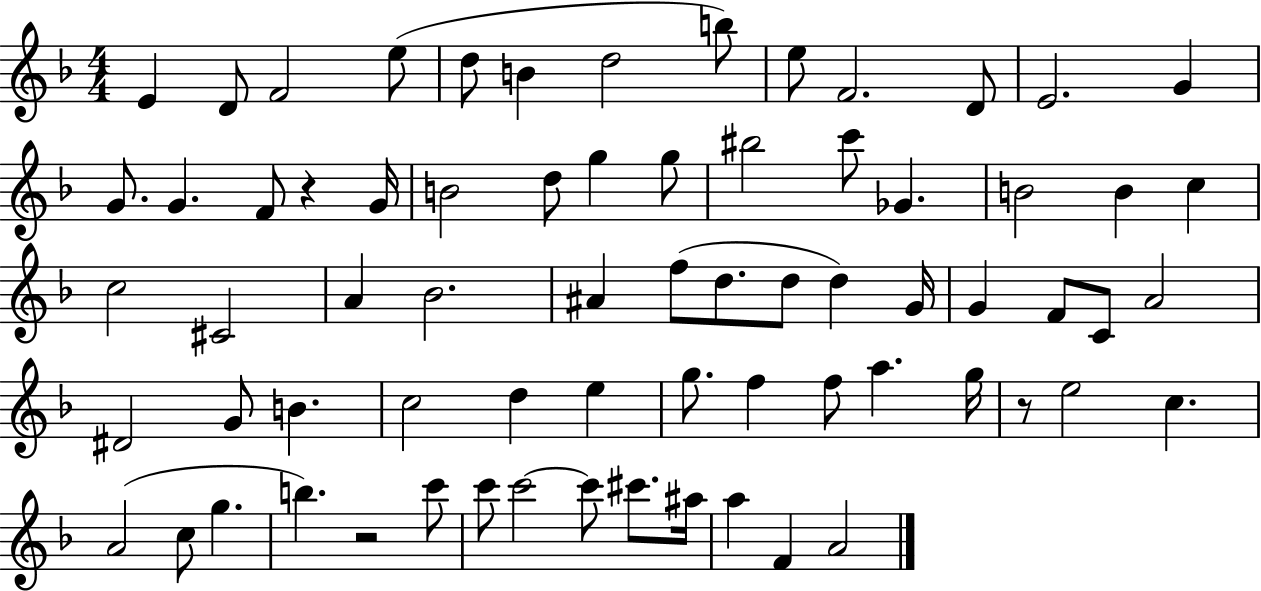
X:1
T:
M:4/4
L:1/8
K:F
E2 D F4 (e | d =B2 d4 =b) | e F6 D | E6 G2 |
G3/2 G3 F z2 G/2 | =B4 d g2 g | ^b4 c' _G3 | =B4 =B2 c2 |
c4 ^C4 | A2 B6 | ^A2 (f d3/2 d d2) G/2 | G2 F C A4 |
^D4 G =B3 | c4 d2 e2 | g3/2 f2 f a3 g/2 | z e4 c3 |
(A4 c g3 | =b3) z4 c' | c' c'4- c' ^c'3/2 ^a/2 | a2 F2 A4 |]